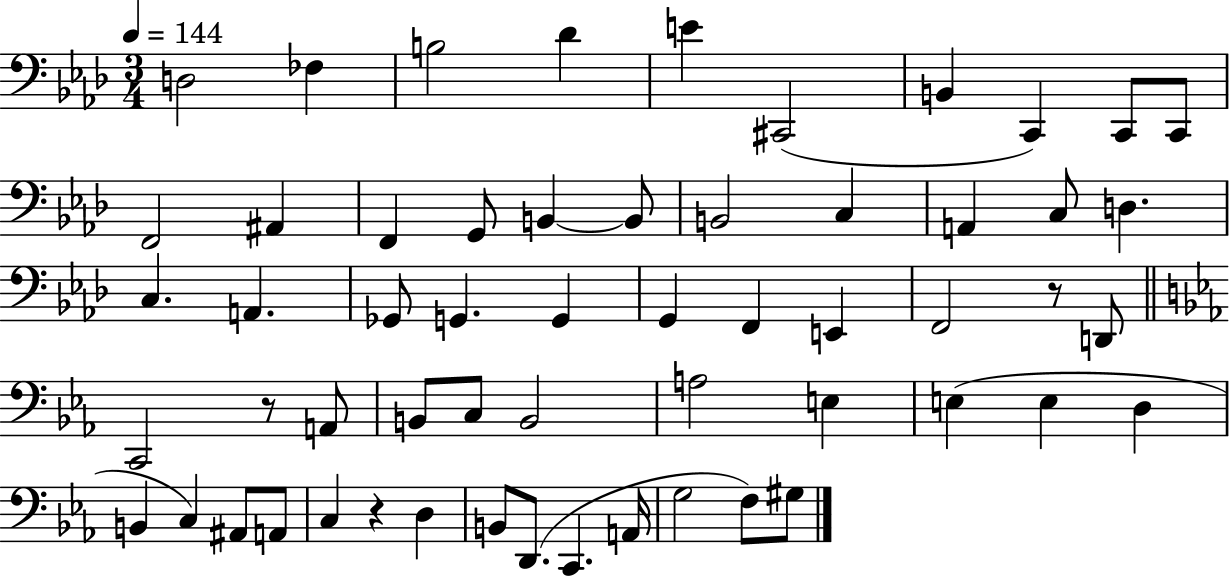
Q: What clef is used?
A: bass